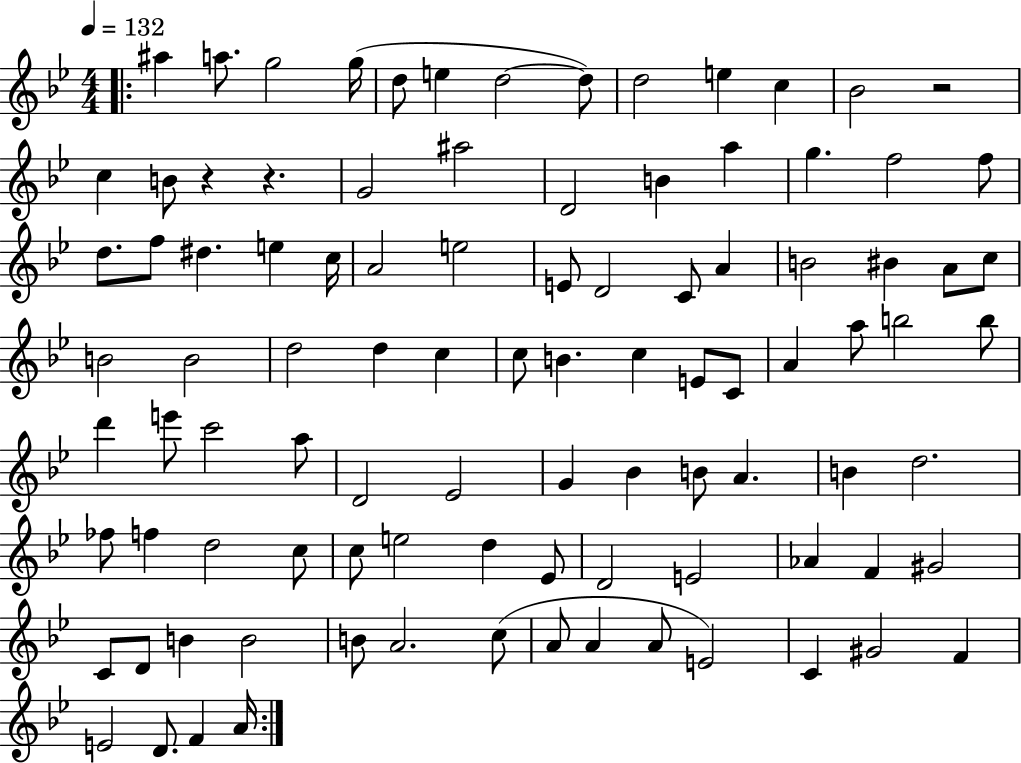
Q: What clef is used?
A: treble